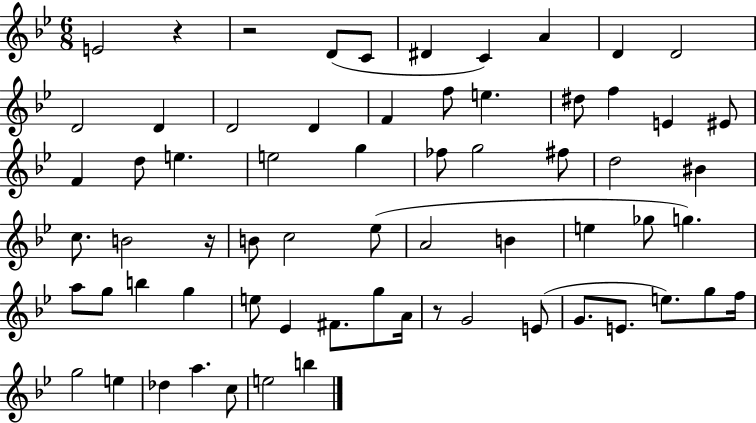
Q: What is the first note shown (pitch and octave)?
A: E4